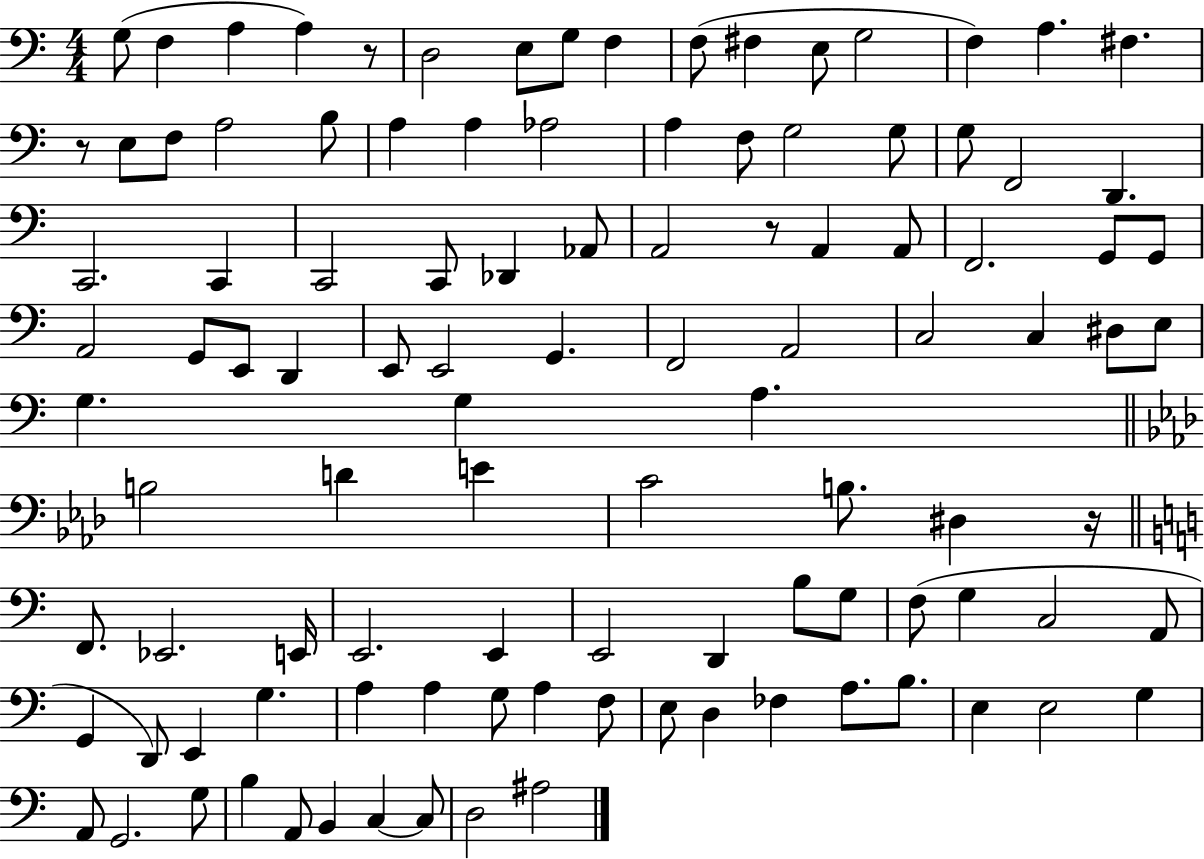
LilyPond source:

{
  \clef bass
  \numericTimeSignature
  \time 4/4
  \key c \major
  g8( f4 a4 a4) r8 | d2 e8 g8 f4 | f8( fis4 e8 g2 | f4) a4. fis4. | \break r8 e8 f8 a2 b8 | a4 a4 aes2 | a4 f8 g2 g8 | g8 f,2 d,4. | \break c,2. c,4 | c,2 c,8 des,4 aes,8 | a,2 r8 a,4 a,8 | f,2. g,8 g,8 | \break a,2 g,8 e,8 d,4 | e,8 e,2 g,4. | f,2 a,2 | c2 c4 dis8 e8 | \break g4. g4 a4. | \bar "||" \break \key aes \major b2 d'4 e'4 | c'2 b8. dis4 r16 | \bar "||" \break \key c \major f,8. ees,2. e,16 | e,2. e,4 | e,2 d,4 b8 g8 | f8( g4 c2 a,8 | \break g,4 d,8) e,4 g4. | a4 a4 g8 a4 f8 | e8 d4 fes4 a8. b8. | e4 e2 g4 | \break a,8 g,2. g8 | b4 a,8 b,4 c4~ c8 | d2 ais2 | \bar "|."
}